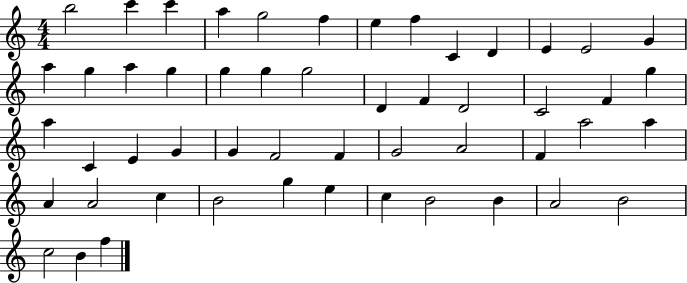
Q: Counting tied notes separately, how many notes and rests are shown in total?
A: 52